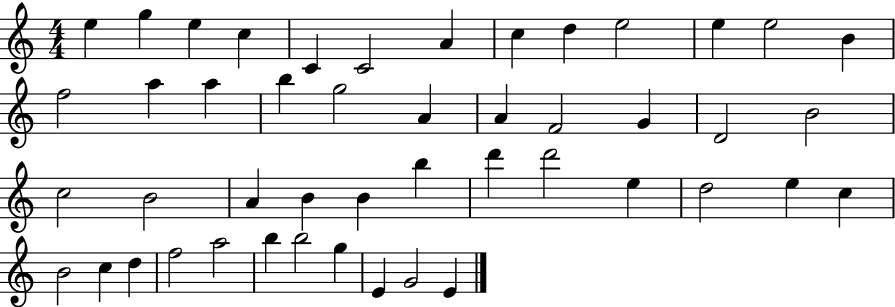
E5/q G5/q E5/q C5/q C4/q C4/h A4/q C5/q D5/q E5/h E5/q E5/h B4/q F5/h A5/q A5/q B5/q G5/h A4/q A4/q F4/h G4/q D4/h B4/h C5/h B4/h A4/q B4/q B4/q B5/q D6/q D6/h E5/q D5/h E5/q C5/q B4/h C5/q D5/q F5/h A5/h B5/q B5/h G5/q E4/q G4/h E4/q